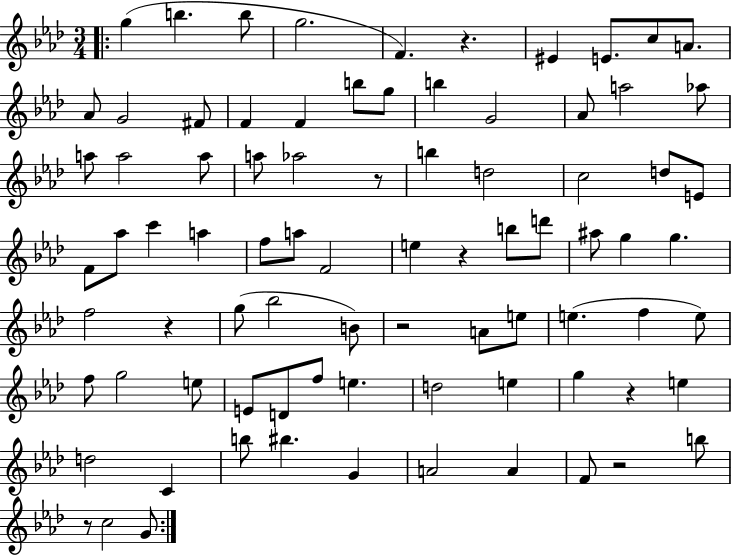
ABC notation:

X:1
T:
M:3/4
L:1/8
K:Ab
|: (g2 =b3 =b | g6 | F3) z3 | ^E2 =E3/2 c =A3/2 |
A G4 ^F | F2 F2 =b g | =b2 G4 | A =a4 _a |
=a =a4 =a | =a _a4 z | =b2 =d4 | c4 =d =E |
F a c'2 =a2 | f =a F4 | =e2 z2 =b =d' | ^a g2 g3 |
f4 z2 | (g b4 =B) | z4 =A =e | (=e3 f2 =e) |
f g4 =e | =E =D f =e3 | =d4 =e2 | g2 z2 =e2 |
=d4 C2 | =b ^b3 G2 | =A4 =A2 | F z4 =b |
z c4 G :|